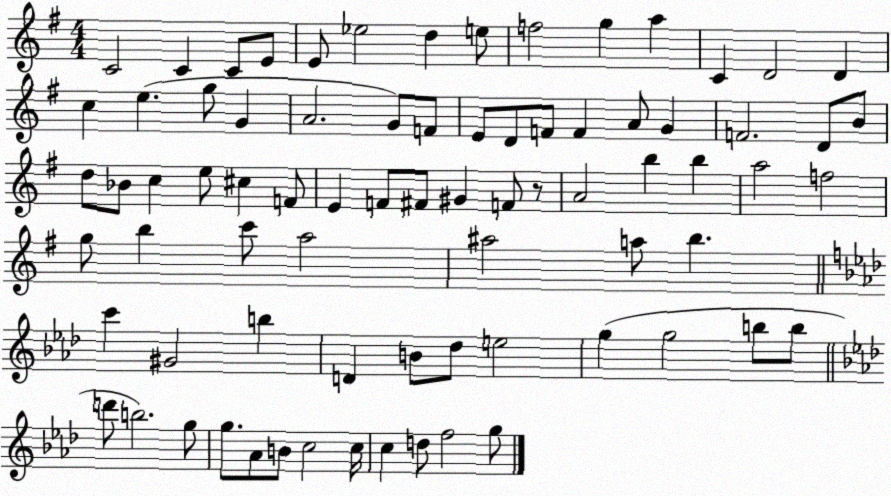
X:1
T:
M:4/4
L:1/8
K:G
C4 C2 C E | E _e4 d2 =e | =f4 g2 a2 | C2 D4 D2 |
c2 (e3 g G2 | A6 G) =F | E D =F =F2 A G2 | =F6 D B |
d _B c2 e ^c2 =F | E2 =F ^F ^G2 =F z | A4 b2 b2 | a4 =f4 |
g b2 c' a4 | ^a4 =a b3 ||
K:Fm
c'2 ^G4 =b2 | =D2 =B _d =e4 | (g2 g4 =b =b ||
K:Ab
=d' =b6) g | g3/2 A =B c4 c/2 | c2 =d f4 g |]